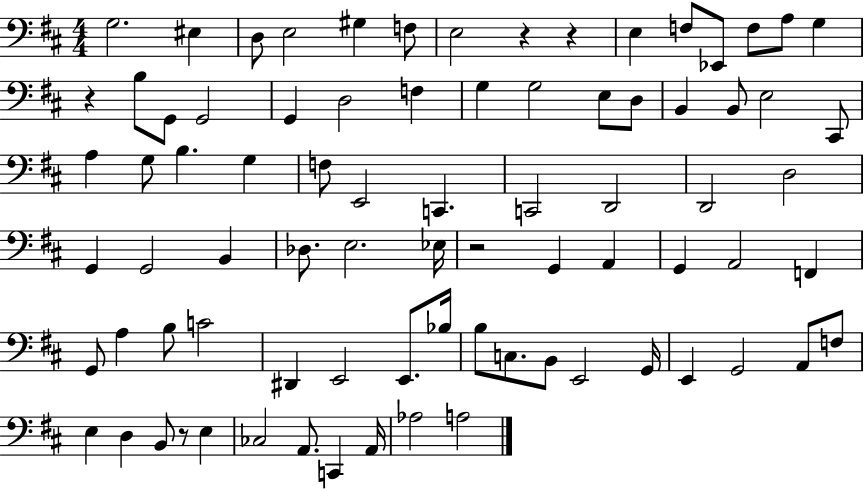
G3/h. E#3/q D3/e E3/h G#3/q F3/e E3/h R/q R/q E3/q F3/e Eb2/e F3/e A3/e G3/q R/q B3/e G2/e G2/h G2/q D3/h F3/q G3/q G3/h E3/e D3/e B2/q B2/e E3/h C#2/e A3/q G3/e B3/q. G3/q F3/e E2/h C2/q. C2/h D2/h D2/h D3/h G2/q G2/h B2/q Db3/e. E3/h. Eb3/s R/h G2/q A2/q G2/q A2/h F2/q G2/e A3/q B3/e C4/h D#2/q E2/h E2/e. Bb3/s B3/e C3/e. B2/e E2/h G2/s E2/q G2/h A2/e F3/e E3/q D3/q B2/e R/e E3/q Cb3/h A2/e. C2/q A2/s Ab3/h A3/h